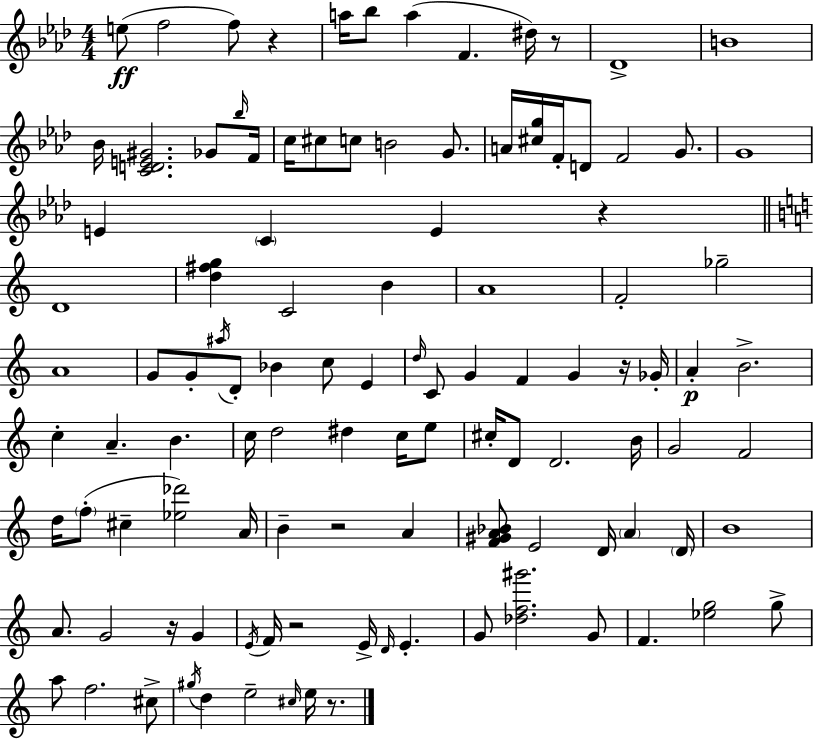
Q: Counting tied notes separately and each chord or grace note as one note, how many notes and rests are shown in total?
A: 110